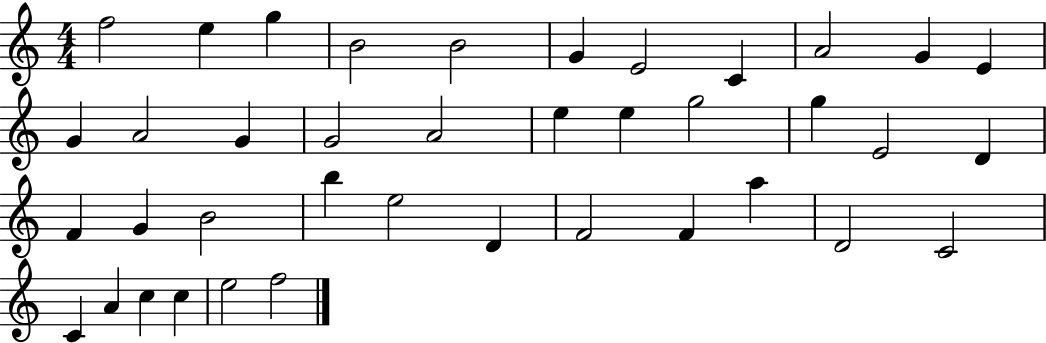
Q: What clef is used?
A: treble